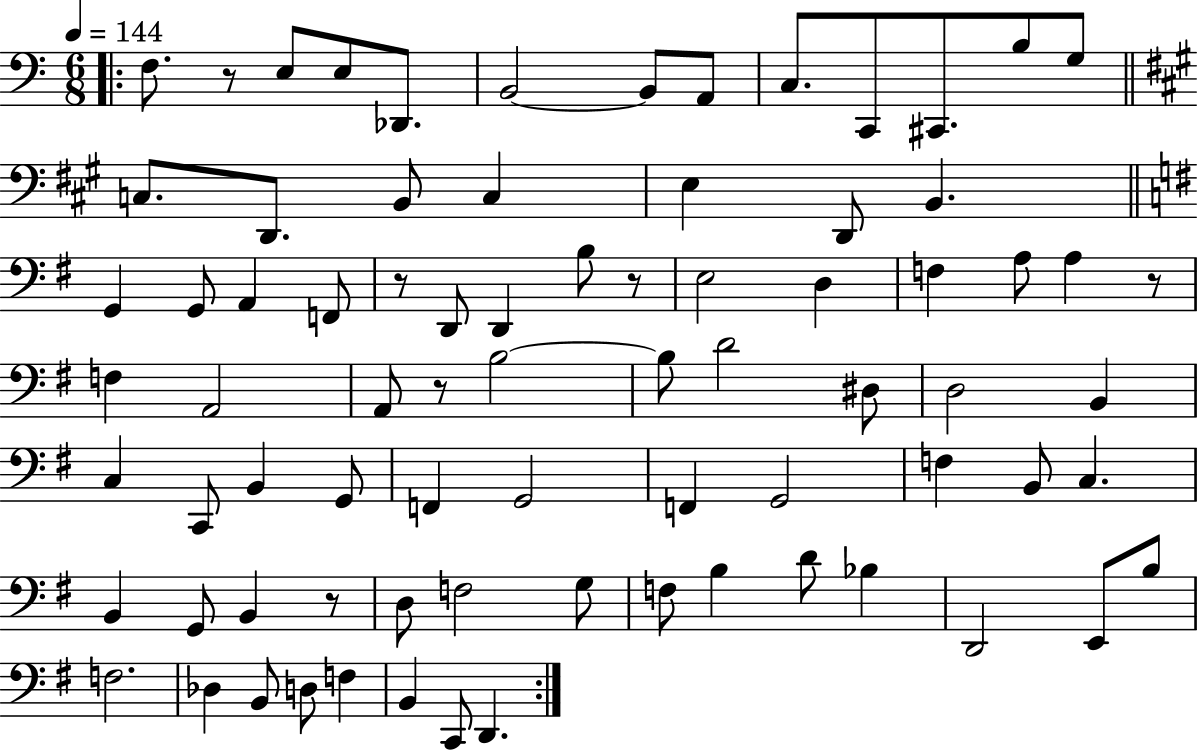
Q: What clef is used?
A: bass